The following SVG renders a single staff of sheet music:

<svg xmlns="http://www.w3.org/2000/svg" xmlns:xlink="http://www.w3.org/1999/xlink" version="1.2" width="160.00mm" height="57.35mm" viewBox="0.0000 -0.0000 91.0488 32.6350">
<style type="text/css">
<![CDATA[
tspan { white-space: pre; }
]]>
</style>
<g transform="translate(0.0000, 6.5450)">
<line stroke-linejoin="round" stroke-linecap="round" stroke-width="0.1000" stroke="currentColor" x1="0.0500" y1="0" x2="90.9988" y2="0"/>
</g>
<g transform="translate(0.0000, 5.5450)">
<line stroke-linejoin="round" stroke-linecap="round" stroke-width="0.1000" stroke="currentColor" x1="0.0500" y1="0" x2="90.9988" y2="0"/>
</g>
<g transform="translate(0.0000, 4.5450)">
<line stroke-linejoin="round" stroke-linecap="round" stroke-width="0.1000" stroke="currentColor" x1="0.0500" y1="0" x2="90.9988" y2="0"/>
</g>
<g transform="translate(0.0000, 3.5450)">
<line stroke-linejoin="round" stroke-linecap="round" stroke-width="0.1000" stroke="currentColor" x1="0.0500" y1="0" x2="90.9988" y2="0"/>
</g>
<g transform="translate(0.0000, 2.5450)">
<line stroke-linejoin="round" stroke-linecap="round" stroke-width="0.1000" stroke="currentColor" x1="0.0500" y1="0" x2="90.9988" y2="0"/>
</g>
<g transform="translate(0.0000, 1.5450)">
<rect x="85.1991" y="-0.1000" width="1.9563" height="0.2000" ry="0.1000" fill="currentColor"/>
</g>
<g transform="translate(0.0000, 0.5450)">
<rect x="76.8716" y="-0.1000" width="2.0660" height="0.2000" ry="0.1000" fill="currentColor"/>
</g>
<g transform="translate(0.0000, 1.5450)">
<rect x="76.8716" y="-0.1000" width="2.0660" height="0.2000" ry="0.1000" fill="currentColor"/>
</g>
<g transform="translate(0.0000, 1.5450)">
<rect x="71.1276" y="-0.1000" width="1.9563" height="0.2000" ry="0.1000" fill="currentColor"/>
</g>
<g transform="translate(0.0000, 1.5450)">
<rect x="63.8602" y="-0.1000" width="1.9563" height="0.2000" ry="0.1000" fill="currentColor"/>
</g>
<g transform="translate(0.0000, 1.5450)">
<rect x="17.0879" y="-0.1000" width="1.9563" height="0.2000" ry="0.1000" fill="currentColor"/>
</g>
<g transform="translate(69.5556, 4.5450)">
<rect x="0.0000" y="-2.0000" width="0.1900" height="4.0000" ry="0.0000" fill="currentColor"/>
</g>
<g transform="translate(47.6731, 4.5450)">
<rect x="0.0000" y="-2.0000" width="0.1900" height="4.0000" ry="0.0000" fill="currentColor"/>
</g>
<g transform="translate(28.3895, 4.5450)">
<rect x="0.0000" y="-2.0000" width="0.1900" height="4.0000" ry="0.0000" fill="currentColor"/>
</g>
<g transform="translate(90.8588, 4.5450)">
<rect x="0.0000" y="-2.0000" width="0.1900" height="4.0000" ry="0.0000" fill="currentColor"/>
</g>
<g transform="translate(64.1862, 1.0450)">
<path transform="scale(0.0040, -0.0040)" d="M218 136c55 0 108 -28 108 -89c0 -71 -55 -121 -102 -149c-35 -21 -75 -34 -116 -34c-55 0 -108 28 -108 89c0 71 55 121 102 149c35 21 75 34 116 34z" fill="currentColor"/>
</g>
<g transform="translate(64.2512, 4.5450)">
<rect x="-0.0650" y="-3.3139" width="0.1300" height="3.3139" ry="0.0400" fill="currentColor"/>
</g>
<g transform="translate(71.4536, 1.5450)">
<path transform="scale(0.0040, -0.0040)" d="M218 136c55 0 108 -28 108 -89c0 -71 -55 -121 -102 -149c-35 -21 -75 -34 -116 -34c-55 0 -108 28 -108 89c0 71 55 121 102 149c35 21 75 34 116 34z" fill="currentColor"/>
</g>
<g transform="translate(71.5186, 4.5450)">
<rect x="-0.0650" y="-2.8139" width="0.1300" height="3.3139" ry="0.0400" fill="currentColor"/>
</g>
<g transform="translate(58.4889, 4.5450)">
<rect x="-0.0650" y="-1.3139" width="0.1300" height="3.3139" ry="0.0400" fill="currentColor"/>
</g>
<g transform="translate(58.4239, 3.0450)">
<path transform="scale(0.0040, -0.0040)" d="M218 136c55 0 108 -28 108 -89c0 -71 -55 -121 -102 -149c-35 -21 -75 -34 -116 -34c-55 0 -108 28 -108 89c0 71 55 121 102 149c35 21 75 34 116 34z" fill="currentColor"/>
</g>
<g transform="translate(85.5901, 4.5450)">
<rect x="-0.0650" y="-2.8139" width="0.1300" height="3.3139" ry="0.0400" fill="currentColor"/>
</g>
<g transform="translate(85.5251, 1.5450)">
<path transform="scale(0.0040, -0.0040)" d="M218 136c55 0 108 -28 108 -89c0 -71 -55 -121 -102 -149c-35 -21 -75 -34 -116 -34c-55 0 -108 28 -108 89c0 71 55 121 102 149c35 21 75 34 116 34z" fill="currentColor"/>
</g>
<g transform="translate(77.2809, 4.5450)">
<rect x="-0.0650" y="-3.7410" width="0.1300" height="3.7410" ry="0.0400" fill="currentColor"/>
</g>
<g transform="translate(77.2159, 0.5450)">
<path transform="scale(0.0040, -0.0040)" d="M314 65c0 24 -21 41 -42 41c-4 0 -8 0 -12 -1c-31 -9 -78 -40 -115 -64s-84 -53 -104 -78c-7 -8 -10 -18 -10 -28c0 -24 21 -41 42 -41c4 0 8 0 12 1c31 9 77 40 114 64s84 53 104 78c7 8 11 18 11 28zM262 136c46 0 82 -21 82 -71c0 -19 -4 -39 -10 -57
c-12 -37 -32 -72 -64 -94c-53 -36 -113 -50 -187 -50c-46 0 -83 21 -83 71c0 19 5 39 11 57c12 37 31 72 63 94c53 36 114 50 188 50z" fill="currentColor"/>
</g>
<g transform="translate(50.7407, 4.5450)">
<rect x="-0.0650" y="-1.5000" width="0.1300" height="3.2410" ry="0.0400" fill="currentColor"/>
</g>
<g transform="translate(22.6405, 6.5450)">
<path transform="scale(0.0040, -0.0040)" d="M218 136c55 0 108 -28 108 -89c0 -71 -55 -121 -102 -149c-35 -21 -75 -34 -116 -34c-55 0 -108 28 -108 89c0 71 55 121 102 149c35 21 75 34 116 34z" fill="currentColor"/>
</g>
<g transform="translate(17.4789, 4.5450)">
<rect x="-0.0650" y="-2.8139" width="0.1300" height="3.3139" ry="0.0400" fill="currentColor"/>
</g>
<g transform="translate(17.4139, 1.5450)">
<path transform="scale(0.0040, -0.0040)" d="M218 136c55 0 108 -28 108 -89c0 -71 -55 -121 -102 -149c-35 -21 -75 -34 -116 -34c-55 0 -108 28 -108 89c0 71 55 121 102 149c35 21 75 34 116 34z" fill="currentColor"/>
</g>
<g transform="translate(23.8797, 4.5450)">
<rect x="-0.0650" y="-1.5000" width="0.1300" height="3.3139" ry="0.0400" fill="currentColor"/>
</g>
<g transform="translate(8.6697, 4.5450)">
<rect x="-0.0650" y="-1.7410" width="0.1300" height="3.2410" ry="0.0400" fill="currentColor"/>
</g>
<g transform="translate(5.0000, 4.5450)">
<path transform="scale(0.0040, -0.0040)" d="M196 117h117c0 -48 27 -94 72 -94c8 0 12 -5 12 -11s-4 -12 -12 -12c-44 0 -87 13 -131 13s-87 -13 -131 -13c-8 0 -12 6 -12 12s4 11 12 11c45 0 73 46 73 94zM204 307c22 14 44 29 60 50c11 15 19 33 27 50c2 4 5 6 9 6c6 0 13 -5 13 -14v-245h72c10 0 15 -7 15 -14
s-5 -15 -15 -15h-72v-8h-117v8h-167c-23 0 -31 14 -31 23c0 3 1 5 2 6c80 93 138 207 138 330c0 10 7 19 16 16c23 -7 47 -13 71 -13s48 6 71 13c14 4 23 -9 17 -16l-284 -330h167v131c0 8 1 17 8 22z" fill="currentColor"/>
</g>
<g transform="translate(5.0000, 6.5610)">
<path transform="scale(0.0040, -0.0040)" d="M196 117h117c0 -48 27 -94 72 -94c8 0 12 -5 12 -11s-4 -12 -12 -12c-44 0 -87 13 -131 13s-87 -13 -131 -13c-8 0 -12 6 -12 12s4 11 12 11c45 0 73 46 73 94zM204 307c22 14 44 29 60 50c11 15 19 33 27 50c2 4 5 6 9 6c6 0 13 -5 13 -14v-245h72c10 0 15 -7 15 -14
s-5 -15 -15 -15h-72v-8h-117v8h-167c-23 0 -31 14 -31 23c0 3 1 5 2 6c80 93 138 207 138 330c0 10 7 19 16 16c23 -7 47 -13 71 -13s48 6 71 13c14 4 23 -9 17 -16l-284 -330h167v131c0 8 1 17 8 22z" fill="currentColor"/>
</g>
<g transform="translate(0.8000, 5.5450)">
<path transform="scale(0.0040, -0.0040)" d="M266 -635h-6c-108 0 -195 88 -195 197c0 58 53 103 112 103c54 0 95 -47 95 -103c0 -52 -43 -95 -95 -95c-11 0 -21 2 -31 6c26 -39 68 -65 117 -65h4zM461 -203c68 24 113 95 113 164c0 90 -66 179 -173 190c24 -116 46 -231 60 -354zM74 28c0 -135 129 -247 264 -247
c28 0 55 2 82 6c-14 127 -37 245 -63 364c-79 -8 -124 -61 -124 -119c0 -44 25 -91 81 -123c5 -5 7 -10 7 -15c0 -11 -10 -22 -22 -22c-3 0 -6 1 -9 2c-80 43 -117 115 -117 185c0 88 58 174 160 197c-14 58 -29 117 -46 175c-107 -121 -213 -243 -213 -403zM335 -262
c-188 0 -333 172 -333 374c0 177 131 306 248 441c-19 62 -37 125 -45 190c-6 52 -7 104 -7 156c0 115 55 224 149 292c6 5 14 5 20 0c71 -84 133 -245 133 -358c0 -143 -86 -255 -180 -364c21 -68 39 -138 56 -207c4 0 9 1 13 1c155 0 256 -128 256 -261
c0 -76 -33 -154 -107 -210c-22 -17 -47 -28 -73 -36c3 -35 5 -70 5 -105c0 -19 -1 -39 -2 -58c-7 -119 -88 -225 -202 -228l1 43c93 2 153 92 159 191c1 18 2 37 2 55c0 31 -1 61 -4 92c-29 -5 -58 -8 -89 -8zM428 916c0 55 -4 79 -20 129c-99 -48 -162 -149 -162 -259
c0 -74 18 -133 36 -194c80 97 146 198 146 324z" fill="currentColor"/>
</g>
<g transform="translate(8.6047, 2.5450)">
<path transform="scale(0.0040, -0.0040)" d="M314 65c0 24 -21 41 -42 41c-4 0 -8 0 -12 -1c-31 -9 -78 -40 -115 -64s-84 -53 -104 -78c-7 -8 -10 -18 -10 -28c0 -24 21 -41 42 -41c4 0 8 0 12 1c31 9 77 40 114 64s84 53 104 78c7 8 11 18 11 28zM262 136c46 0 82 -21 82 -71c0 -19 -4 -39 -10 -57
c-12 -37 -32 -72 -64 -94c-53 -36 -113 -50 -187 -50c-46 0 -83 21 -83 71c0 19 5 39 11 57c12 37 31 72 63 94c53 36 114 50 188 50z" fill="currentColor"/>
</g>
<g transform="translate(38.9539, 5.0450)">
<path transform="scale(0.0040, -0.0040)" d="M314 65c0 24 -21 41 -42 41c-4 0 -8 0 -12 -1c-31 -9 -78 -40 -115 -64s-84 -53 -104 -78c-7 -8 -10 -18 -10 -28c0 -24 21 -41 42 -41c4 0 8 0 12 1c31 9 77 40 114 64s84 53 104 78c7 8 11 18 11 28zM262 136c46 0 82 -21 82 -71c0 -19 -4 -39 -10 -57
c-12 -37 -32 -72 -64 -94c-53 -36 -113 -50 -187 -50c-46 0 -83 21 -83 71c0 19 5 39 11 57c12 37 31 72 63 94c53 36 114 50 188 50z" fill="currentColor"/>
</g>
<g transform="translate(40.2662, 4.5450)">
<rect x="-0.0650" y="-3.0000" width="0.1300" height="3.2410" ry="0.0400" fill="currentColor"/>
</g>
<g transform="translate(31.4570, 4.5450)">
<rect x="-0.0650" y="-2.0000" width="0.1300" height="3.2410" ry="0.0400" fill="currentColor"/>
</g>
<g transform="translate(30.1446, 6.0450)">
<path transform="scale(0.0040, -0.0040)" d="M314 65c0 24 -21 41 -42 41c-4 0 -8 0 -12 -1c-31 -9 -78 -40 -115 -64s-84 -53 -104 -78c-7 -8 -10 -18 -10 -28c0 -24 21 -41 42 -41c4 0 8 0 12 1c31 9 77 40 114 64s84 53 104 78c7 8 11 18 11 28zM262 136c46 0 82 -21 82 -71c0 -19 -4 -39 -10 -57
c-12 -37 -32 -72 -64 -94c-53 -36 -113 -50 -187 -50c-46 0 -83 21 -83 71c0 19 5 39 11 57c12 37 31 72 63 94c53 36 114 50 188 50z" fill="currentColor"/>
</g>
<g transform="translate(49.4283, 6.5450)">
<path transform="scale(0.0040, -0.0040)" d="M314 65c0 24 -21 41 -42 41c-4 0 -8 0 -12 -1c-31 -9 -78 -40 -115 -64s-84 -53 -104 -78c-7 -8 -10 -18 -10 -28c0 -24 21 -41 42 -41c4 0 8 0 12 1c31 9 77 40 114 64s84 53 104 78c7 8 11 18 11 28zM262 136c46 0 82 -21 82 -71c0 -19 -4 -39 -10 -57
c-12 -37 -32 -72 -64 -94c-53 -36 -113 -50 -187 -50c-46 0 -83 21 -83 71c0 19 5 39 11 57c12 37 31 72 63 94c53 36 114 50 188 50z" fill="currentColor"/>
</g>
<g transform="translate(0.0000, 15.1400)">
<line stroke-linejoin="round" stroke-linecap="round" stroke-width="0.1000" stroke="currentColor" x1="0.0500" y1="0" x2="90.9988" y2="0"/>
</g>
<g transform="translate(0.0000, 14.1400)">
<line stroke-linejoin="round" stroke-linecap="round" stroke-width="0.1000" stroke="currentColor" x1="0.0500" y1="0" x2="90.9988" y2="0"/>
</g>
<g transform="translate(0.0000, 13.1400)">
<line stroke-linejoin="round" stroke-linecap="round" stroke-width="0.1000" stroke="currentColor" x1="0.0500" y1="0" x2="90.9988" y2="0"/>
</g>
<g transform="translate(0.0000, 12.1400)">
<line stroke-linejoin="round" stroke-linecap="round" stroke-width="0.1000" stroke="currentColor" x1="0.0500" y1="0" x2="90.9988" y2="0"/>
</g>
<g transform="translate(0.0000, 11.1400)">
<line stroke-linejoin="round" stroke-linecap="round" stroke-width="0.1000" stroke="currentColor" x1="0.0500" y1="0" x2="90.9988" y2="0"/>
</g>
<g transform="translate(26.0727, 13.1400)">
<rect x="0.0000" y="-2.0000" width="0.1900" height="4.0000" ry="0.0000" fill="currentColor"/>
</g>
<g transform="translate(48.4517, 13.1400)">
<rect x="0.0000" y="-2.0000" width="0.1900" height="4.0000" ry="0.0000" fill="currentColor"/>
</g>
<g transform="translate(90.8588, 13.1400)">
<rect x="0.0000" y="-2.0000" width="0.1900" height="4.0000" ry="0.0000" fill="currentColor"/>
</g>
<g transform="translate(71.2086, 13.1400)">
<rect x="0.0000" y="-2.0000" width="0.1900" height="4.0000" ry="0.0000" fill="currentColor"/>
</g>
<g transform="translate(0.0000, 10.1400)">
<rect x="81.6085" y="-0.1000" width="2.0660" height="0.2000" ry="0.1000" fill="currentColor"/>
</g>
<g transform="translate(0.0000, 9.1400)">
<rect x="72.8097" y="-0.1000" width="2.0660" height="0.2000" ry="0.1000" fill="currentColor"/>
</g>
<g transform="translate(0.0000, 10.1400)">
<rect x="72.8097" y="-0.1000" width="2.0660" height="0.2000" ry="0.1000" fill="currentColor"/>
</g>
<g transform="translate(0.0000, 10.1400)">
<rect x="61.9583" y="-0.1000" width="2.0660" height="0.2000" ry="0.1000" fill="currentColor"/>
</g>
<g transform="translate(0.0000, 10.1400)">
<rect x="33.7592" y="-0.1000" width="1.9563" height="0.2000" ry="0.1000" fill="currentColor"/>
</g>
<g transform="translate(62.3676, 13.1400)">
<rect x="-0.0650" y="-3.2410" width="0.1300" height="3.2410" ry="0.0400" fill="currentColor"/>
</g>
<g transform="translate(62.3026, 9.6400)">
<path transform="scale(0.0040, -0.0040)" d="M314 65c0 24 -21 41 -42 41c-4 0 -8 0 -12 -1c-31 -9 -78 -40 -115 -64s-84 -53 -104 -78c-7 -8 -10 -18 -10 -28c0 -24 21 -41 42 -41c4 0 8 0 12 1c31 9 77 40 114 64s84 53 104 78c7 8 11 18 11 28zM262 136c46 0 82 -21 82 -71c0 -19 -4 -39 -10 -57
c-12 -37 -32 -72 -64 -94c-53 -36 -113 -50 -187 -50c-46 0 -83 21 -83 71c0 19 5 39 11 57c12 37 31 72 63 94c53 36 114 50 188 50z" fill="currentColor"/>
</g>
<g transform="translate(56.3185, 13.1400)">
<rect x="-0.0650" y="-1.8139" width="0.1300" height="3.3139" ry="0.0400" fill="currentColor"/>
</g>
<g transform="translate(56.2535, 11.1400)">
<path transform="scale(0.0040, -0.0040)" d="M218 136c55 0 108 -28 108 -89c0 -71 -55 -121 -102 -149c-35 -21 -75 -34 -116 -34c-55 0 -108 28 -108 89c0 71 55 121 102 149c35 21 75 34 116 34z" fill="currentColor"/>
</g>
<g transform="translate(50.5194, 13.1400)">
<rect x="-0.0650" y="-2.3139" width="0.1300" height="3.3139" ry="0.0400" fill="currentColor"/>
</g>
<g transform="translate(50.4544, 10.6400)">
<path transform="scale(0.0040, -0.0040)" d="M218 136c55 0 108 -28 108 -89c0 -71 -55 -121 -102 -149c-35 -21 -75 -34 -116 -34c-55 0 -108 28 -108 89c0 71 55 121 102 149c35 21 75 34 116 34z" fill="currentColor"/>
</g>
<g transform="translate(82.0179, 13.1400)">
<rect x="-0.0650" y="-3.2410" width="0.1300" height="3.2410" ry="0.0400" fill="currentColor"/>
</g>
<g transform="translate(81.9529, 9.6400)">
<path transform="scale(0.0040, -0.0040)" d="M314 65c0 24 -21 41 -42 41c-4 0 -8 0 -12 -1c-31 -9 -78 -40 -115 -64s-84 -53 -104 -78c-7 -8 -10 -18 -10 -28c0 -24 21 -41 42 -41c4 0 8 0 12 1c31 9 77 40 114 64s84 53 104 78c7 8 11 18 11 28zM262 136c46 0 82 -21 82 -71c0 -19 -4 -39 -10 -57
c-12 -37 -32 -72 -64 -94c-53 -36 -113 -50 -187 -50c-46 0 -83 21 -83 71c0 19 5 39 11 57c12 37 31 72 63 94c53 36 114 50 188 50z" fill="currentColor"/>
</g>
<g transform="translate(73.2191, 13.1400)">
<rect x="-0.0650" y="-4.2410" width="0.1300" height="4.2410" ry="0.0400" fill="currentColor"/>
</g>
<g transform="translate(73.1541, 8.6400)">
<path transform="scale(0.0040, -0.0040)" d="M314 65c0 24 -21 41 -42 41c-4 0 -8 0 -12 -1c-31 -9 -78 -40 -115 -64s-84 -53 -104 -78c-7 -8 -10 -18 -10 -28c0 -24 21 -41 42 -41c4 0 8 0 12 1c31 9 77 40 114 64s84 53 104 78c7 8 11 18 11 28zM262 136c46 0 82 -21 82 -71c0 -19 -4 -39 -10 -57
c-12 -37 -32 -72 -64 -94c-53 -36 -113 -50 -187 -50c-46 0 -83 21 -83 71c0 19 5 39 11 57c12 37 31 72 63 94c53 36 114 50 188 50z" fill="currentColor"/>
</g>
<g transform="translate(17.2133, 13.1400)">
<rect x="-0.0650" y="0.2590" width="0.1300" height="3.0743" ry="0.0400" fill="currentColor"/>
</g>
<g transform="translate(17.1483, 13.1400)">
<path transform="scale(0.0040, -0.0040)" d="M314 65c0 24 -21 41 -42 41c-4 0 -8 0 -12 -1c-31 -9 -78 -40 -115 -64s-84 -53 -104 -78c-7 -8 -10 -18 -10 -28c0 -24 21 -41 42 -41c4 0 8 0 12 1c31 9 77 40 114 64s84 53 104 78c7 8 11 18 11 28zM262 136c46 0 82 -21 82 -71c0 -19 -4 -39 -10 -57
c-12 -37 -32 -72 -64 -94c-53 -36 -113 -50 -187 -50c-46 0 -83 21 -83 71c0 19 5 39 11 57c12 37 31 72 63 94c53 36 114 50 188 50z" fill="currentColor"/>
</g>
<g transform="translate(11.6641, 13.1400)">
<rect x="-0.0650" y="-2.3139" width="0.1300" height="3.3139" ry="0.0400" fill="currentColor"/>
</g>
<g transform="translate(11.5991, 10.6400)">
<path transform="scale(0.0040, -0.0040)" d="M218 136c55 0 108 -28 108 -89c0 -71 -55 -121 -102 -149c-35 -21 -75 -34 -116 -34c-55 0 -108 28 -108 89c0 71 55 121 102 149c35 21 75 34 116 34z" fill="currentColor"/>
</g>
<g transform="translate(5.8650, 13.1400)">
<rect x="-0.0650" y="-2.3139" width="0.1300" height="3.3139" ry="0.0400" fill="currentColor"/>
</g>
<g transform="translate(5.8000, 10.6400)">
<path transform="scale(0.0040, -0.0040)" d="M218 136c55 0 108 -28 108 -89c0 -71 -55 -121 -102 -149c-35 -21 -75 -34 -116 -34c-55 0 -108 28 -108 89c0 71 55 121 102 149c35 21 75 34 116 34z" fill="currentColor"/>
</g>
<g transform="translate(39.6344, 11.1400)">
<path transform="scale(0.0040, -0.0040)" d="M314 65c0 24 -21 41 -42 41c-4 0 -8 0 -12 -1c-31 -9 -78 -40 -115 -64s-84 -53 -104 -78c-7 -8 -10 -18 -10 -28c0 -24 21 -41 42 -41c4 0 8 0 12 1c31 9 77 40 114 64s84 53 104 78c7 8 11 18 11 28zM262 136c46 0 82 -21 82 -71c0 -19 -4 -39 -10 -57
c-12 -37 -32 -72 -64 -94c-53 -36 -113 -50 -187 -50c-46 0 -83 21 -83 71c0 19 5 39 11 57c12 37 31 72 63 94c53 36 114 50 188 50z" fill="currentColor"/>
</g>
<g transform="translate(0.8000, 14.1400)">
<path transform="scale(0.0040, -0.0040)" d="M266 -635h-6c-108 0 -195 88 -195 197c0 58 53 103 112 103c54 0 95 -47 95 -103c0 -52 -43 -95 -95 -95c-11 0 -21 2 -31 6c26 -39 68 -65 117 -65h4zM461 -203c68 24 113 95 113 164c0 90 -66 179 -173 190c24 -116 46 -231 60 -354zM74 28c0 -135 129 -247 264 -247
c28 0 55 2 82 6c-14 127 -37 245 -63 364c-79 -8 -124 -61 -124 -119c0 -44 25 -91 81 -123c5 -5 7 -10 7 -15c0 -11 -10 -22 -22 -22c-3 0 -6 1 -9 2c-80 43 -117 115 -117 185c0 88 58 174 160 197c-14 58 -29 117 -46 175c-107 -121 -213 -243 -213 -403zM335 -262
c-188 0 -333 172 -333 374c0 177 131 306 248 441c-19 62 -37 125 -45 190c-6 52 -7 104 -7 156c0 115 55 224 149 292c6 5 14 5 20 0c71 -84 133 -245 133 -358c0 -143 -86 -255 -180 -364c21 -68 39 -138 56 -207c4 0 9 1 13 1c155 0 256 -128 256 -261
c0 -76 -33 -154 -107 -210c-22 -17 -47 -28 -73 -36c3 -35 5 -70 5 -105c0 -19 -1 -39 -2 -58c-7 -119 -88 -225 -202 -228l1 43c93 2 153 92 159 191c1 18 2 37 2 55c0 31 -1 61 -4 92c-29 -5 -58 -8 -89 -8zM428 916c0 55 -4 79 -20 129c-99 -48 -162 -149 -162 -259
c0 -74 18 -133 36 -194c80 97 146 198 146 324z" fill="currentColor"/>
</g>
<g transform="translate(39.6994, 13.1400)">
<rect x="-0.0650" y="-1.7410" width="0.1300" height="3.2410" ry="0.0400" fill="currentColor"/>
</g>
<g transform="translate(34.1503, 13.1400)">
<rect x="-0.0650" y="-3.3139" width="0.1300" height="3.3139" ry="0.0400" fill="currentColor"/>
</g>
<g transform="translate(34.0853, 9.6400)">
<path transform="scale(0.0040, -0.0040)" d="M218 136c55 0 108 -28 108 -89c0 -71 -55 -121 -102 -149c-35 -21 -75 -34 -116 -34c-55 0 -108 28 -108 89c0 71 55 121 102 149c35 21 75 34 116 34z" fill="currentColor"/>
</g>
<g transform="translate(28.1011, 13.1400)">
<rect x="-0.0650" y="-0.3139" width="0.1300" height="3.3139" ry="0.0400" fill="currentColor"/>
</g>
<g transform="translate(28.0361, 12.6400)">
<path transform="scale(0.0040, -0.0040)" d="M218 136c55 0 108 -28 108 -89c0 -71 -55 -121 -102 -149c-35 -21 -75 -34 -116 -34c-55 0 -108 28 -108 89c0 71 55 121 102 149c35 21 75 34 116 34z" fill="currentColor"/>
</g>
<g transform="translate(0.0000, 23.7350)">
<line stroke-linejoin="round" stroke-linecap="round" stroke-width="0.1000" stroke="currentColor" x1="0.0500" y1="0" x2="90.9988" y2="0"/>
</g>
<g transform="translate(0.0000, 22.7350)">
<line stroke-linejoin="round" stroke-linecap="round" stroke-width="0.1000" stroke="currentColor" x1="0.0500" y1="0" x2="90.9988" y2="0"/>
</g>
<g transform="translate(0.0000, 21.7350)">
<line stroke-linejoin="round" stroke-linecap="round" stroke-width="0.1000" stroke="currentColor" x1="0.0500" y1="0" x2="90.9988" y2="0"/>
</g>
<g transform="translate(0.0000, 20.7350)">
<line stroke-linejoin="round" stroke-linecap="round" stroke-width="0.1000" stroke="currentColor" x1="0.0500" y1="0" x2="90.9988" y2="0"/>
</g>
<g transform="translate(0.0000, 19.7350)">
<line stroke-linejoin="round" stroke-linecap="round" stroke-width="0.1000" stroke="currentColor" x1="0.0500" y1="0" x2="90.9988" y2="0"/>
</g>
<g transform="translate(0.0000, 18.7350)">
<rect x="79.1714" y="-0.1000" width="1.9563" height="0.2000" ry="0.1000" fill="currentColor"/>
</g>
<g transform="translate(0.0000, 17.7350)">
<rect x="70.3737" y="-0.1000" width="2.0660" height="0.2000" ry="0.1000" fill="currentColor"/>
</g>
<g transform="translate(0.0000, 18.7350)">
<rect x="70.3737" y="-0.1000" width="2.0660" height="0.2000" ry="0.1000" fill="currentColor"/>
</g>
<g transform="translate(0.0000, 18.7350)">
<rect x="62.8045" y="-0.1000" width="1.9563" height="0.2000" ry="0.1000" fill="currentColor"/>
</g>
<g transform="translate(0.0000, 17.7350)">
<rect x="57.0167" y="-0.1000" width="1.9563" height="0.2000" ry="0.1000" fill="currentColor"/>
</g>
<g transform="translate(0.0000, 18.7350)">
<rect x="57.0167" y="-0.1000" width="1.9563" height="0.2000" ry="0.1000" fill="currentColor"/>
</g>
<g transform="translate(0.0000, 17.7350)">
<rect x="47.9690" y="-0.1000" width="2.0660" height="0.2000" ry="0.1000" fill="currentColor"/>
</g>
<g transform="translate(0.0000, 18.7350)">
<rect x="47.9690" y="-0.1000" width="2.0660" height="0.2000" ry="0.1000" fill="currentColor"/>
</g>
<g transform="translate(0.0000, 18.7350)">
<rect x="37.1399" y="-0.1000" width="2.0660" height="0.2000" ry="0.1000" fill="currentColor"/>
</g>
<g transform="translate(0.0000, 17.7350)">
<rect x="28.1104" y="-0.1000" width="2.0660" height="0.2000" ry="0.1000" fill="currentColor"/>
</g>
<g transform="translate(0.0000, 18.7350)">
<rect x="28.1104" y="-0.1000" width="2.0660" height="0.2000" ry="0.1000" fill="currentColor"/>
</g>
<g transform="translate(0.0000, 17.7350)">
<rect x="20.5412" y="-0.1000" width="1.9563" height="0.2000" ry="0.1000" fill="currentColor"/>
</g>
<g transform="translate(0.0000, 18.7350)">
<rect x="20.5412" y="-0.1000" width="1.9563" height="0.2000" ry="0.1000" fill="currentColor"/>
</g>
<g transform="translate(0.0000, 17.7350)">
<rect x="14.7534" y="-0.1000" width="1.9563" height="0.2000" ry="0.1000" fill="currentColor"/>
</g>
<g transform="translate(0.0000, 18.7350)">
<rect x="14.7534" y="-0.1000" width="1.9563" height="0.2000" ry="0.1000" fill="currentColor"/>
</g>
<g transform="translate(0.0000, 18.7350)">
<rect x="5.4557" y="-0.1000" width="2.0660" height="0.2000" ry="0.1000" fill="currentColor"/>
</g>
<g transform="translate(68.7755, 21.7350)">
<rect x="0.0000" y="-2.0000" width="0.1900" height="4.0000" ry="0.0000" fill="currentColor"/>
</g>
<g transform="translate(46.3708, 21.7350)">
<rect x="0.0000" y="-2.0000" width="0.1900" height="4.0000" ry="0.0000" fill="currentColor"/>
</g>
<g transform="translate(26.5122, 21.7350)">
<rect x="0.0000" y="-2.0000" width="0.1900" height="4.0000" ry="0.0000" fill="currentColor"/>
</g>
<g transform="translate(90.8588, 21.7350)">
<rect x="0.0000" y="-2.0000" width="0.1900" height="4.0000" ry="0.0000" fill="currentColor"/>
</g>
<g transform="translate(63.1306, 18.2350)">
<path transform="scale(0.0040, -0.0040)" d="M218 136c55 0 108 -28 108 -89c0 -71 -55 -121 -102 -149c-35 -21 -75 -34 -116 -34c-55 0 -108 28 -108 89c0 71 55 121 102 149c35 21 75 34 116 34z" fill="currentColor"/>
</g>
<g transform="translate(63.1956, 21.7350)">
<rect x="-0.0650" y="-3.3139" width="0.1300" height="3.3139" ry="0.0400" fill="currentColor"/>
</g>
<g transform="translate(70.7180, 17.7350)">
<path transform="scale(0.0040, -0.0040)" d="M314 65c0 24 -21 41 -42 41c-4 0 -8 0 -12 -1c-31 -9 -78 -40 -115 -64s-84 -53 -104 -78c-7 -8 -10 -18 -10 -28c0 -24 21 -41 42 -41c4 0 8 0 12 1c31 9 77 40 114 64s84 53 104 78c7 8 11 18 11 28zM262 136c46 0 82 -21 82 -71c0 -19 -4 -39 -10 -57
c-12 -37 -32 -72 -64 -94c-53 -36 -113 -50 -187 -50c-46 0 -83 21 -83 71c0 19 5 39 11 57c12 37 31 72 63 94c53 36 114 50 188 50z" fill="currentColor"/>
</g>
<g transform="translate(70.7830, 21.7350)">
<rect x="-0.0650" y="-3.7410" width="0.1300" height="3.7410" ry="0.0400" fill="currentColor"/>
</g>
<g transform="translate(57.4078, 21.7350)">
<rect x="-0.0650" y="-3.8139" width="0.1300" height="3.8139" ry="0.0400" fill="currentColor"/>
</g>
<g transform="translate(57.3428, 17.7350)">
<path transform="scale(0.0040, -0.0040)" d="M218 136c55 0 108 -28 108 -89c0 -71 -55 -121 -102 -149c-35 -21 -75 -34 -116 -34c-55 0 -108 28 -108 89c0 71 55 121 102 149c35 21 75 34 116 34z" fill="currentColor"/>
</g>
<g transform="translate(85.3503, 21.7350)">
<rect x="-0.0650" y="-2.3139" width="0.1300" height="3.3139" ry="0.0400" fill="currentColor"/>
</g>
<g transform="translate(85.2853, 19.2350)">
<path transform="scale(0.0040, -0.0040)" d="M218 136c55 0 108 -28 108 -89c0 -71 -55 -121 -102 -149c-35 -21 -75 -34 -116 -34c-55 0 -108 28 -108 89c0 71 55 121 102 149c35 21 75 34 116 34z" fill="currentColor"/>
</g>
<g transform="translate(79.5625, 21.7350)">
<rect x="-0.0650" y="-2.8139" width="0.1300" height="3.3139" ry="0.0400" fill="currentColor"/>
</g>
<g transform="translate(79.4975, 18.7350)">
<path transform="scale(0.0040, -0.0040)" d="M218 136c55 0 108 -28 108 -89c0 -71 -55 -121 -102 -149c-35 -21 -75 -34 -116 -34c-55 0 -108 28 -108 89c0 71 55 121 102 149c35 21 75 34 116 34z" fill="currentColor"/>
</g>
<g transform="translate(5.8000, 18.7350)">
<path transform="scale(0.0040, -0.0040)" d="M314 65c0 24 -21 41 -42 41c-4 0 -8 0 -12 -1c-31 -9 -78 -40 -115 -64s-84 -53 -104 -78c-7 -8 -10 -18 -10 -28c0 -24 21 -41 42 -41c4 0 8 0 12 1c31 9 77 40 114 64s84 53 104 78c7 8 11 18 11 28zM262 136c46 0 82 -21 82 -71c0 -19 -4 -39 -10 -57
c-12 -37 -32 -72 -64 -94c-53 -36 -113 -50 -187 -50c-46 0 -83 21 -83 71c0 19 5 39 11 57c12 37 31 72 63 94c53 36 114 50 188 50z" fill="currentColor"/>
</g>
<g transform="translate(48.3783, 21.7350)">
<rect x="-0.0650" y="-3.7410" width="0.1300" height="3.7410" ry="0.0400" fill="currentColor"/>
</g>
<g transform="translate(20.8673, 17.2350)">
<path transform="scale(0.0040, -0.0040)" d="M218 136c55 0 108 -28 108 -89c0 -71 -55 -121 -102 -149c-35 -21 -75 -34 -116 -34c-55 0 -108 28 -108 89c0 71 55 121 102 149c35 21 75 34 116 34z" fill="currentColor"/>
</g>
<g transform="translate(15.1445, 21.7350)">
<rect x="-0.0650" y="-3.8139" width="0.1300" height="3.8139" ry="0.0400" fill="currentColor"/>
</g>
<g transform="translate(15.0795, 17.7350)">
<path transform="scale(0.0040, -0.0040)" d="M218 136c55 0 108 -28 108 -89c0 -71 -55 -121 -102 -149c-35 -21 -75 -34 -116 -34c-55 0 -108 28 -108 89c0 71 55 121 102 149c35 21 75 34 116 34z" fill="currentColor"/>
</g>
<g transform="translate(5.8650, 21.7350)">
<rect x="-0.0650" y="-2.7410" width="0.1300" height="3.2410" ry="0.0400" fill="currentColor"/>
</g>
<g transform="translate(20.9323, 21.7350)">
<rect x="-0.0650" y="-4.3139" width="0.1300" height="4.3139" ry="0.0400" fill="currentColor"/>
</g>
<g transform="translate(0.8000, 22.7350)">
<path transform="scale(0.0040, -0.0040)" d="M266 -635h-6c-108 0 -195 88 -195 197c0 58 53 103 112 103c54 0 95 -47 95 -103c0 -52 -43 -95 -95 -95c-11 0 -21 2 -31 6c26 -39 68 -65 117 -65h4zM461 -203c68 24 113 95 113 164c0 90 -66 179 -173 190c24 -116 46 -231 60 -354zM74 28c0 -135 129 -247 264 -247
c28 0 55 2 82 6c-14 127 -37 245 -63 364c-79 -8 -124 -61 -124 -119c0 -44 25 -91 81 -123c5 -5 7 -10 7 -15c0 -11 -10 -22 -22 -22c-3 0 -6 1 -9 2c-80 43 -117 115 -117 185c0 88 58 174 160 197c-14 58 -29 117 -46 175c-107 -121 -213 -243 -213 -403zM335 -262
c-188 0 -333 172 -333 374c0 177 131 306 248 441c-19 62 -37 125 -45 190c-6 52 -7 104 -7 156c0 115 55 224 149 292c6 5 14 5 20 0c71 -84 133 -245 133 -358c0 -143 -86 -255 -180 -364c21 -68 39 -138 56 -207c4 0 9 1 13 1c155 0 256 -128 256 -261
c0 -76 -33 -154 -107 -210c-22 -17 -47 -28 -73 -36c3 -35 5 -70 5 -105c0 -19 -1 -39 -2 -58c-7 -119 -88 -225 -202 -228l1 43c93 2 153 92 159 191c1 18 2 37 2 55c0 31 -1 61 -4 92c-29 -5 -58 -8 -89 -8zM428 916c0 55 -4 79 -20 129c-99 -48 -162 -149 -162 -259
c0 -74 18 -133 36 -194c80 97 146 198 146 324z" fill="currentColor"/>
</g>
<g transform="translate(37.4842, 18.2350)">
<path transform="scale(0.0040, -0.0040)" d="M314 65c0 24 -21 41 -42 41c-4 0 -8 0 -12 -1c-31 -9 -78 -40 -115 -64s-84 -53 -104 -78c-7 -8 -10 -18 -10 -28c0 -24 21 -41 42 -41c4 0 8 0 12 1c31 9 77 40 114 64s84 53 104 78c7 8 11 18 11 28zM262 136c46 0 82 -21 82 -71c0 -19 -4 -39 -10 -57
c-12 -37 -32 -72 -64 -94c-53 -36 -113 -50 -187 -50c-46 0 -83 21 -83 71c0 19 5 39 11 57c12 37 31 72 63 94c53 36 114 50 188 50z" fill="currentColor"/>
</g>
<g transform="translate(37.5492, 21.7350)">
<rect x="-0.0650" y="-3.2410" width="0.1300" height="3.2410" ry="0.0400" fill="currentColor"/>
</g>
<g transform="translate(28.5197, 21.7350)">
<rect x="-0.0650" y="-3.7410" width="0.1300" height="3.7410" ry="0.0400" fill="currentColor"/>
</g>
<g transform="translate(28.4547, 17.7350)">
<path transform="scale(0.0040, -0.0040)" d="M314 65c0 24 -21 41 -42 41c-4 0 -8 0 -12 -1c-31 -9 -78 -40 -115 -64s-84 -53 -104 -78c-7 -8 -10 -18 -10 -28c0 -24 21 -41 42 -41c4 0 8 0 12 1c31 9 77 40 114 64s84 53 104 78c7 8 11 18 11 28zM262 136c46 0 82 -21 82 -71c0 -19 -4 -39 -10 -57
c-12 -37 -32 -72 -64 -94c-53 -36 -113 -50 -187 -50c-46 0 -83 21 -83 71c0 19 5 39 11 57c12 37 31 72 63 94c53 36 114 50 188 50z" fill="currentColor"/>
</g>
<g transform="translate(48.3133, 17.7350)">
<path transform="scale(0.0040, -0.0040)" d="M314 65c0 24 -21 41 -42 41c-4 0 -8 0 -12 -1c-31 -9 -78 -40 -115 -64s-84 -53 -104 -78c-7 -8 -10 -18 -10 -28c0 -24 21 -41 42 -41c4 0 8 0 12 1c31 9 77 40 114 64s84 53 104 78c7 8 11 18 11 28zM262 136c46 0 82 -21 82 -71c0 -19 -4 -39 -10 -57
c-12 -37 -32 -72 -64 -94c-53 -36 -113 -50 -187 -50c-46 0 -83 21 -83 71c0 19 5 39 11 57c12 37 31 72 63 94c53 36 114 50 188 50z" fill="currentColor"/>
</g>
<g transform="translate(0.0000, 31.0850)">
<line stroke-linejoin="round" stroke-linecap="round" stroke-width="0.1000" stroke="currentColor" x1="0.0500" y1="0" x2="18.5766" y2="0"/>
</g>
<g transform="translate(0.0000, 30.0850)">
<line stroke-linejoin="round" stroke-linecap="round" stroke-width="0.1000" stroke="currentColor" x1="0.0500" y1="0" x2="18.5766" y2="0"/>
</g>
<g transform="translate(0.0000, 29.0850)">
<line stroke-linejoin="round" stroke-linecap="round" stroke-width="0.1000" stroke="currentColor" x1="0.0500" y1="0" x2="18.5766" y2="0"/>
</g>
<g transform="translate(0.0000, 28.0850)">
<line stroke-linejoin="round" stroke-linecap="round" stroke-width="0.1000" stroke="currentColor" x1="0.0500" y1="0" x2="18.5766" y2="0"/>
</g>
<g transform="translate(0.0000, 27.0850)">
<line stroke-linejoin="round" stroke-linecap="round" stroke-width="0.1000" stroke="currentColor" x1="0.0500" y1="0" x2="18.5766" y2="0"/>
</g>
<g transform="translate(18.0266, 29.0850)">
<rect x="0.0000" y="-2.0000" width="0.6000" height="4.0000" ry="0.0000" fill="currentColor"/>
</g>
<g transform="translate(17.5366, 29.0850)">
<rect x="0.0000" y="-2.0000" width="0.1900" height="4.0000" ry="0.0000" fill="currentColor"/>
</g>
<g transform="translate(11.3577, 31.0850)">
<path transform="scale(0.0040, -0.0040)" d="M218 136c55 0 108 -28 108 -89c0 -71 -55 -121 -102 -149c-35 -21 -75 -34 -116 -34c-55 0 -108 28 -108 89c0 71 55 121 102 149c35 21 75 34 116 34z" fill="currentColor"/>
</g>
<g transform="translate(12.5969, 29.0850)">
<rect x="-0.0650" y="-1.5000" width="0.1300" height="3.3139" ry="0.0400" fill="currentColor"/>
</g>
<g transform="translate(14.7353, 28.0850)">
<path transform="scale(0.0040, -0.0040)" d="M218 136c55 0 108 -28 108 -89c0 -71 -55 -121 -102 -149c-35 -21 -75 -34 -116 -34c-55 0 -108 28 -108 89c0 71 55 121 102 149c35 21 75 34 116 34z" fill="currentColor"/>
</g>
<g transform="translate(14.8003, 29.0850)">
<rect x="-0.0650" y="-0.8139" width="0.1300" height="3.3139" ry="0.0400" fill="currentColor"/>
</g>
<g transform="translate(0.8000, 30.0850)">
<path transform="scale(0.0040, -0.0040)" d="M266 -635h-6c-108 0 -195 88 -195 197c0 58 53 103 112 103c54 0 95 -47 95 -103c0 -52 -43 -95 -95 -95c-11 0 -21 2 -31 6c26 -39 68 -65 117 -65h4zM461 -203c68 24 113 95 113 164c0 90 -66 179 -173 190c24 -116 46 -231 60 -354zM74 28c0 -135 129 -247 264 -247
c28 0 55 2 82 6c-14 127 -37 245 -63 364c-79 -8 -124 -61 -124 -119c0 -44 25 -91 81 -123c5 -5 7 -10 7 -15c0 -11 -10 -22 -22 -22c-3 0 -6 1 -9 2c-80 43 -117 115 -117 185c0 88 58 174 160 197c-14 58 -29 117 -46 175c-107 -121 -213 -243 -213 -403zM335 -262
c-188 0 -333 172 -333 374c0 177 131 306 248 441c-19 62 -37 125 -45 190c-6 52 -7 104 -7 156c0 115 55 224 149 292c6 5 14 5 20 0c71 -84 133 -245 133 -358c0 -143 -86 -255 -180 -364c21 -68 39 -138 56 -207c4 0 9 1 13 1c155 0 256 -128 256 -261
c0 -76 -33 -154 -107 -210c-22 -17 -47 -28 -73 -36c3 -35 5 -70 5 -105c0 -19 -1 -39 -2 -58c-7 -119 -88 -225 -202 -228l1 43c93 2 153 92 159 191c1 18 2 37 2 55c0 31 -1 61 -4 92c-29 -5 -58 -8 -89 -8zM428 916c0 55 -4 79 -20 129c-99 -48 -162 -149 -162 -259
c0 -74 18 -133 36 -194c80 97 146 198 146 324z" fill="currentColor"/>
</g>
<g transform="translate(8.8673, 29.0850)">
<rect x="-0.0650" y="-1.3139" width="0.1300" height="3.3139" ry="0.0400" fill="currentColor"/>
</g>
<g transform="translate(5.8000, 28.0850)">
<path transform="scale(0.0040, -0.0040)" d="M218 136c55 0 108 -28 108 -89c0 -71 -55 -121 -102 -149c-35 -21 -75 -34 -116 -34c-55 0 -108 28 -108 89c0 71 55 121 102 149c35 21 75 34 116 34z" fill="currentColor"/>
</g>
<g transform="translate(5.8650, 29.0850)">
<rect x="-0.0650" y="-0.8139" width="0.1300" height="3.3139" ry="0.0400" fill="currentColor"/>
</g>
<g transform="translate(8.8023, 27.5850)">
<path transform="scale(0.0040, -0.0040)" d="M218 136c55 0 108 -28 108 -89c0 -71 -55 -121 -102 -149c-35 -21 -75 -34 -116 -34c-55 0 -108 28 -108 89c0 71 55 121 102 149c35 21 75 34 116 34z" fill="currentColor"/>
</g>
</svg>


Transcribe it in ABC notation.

X:1
T:
M:4/4
L:1/8
K:C
f4 a2 E2 | F4 A4 | E4 e2 b2 | a2 c'4 a2 |
g2 g2 B4 | c2 b2 f4 | g2 f2 b4 | d'4 b4 |
a4 c'2 d'2 | c'4 b4 | c'4 c'2 b2 | c'4 a2 g2 |
d2 e2 E2 d2 |]